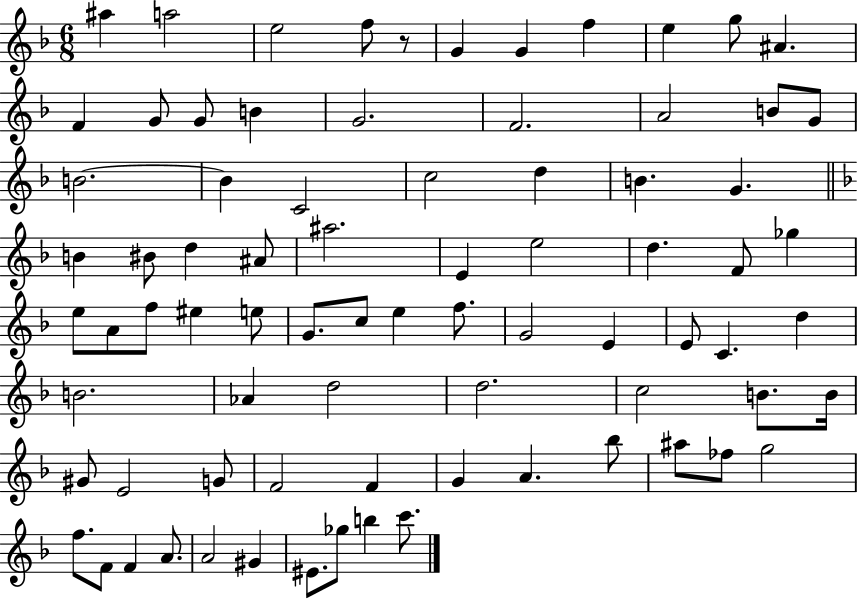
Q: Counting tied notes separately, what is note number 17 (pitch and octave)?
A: A4